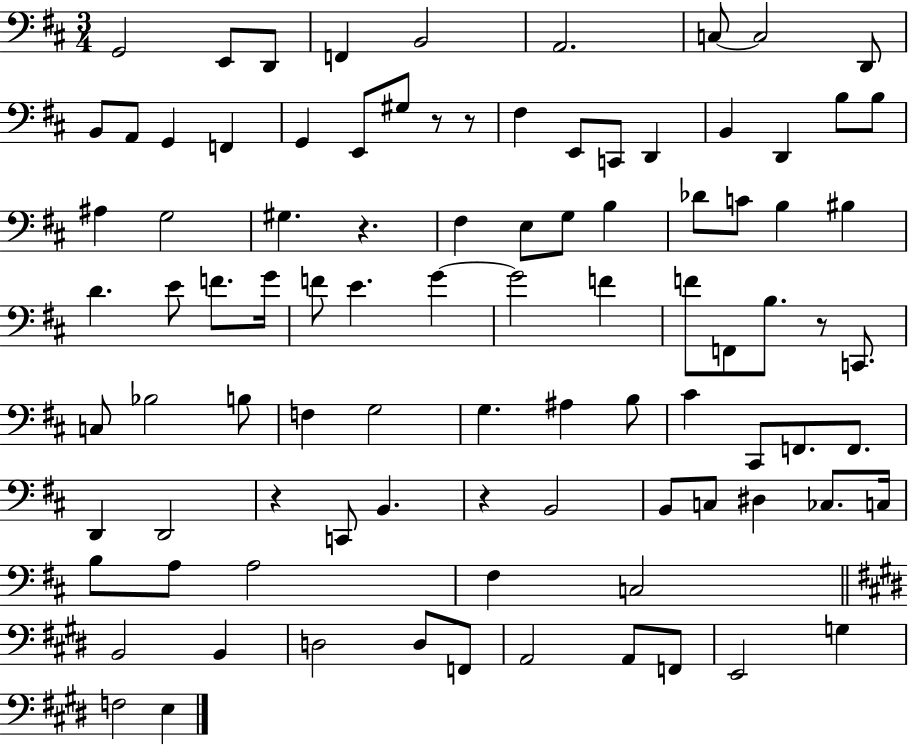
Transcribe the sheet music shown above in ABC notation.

X:1
T:
M:3/4
L:1/8
K:D clef=bass
G,,4 E,, D,, | =F,,2 B,,4 | A,,6 | =C,- =C,4 D,, |
B,, A,, G,,2 =F,,2 | G,,2 E,, ^G, z z | F,2 E,, =C,, D,,2 | B,,2 D,,2 B, B, |
^A,2 G,4 | ^G,3 z3 | F,2 E, G, B,2 | _D =C B,2 ^B,2 |
D3 E =F3/2 G/2 | =F E3 G2- | G4 =F2 | =F =F,, B,3/2 z =C,,3/2 |
=C, _B,4 =B, | =F,2 G,4 | G,3 ^A,2 B, | C2 C,, =F,,3/2 =F,,3/2 |
D,,2 D,,4 | z2 =C,, B,,3 | z2 B,,4 | B,, =C, ^D,2 _C,3/2 =C,/2 |
B, A, A,4 | F,2 =C,4 ||
K:E clef=bass
B,,4 B,,2 | =D,4 =D, =F,, | A,,4 A,, =F,, | E,,4 =G,2 |
=F,4 E,2 |]